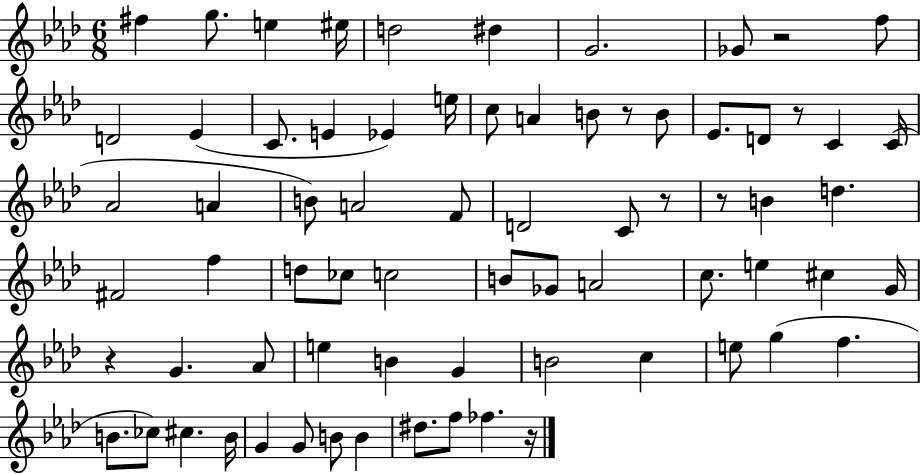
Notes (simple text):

F#5/q G5/e. E5/q E#5/s D5/h D#5/q G4/h. Gb4/e R/h F5/e D4/h Eb4/q C4/e. E4/q Eb4/q E5/s C5/e A4/q B4/e R/e B4/e Eb4/e. D4/e R/e C4/q C4/s Ab4/h A4/q B4/e A4/h F4/e D4/h C4/e R/e R/e B4/q D5/q. F#4/h F5/q D5/e Cb5/e C5/h B4/e Gb4/e A4/h C5/e. E5/q C#5/q G4/s R/q G4/q. Ab4/e E5/q B4/q G4/q B4/h C5/q E5/e G5/q F5/q. B4/e. Cb5/e C#5/q. B4/s G4/q G4/e B4/e B4/q D#5/e. F5/e Fb5/q. R/s